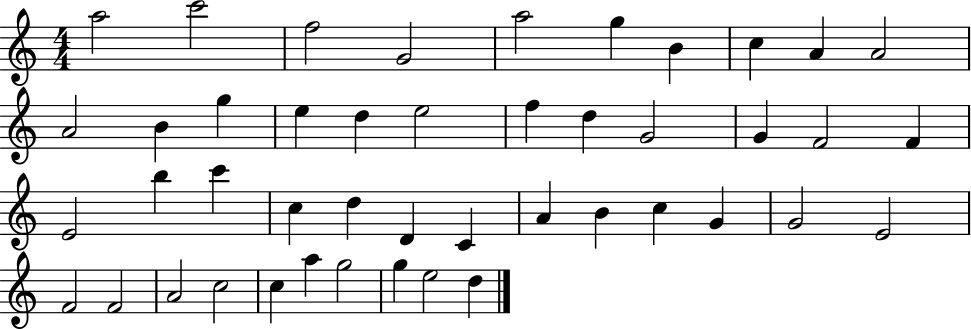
X:1
T:
M:4/4
L:1/8
K:C
a4 c'4 | f4 G4 | a4 g2 B2 | c2 A2 A4 |
A4 B2 g2 | e2 d2 e4 | f2 d2 G4 | G2 F4 F2 |
E4 b2 c'2 | c2 d2 D2 C2 | A2 B2 c2 G2 | G4 E4 |
F4 F4 | A4 c4 | c2 a2 g4 | g2 e4 d2 |]